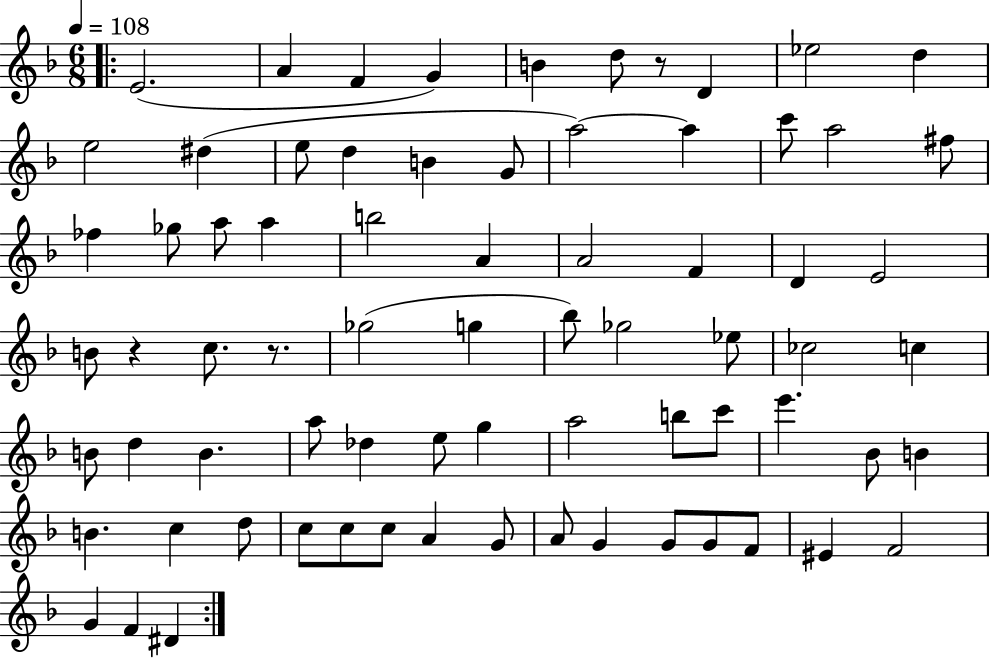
{
  \clef treble
  \numericTimeSignature
  \time 6/8
  \key f \major
  \tempo 4 = 108
  \repeat volta 2 { \bar ".|:" e'2.( | a'4 f'4 g'4) | b'4 d''8 r8 d'4 | ees''2 d''4 | \break e''2 dis''4( | e''8 d''4 b'4 g'8 | a''2~) a''4 | c'''8 a''2 fis''8 | \break fes''4 ges''8 a''8 a''4 | b''2 a'4 | a'2 f'4 | d'4 e'2 | \break b'8 r4 c''8. r8. | ges''2( g''4 | bes''8) ges''2 ees''8 | ces''2 c''4 | \break b'8 d''4 b'4. | a''8 des''4 e''8 g''4 | a''2 b''8 c'''8 | e'''4. bes'8 b'4 | \break b'4. c''4 d''8 | c''8 c''8 c''8 a'4 g'8 | a'8 g'4 g'8 g'8 f'8 | eis'4 f'2 | \break g'4 f'4 dis'4 | }
}